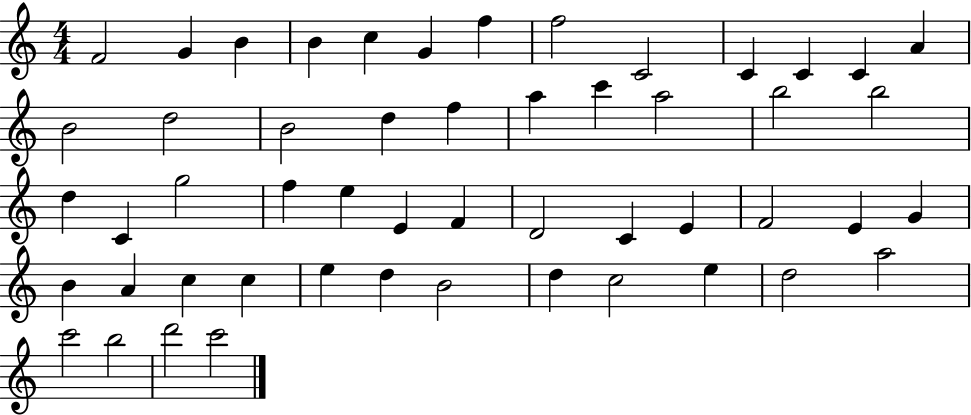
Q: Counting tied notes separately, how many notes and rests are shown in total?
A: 52